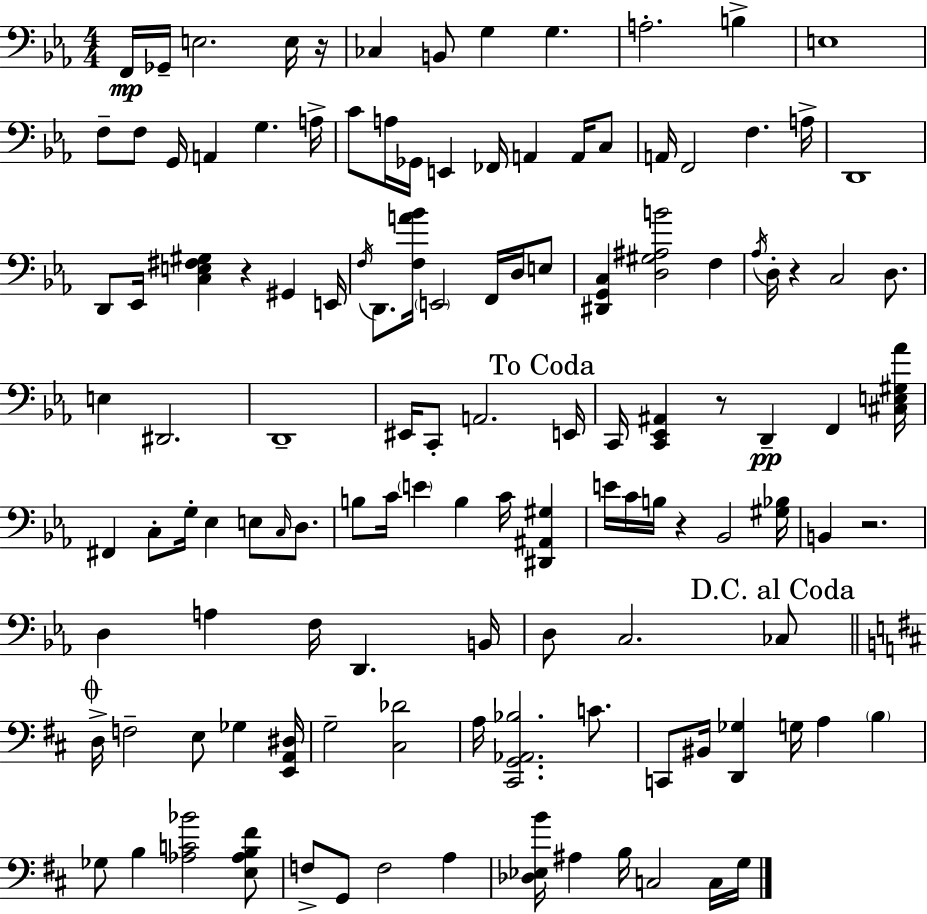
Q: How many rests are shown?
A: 6